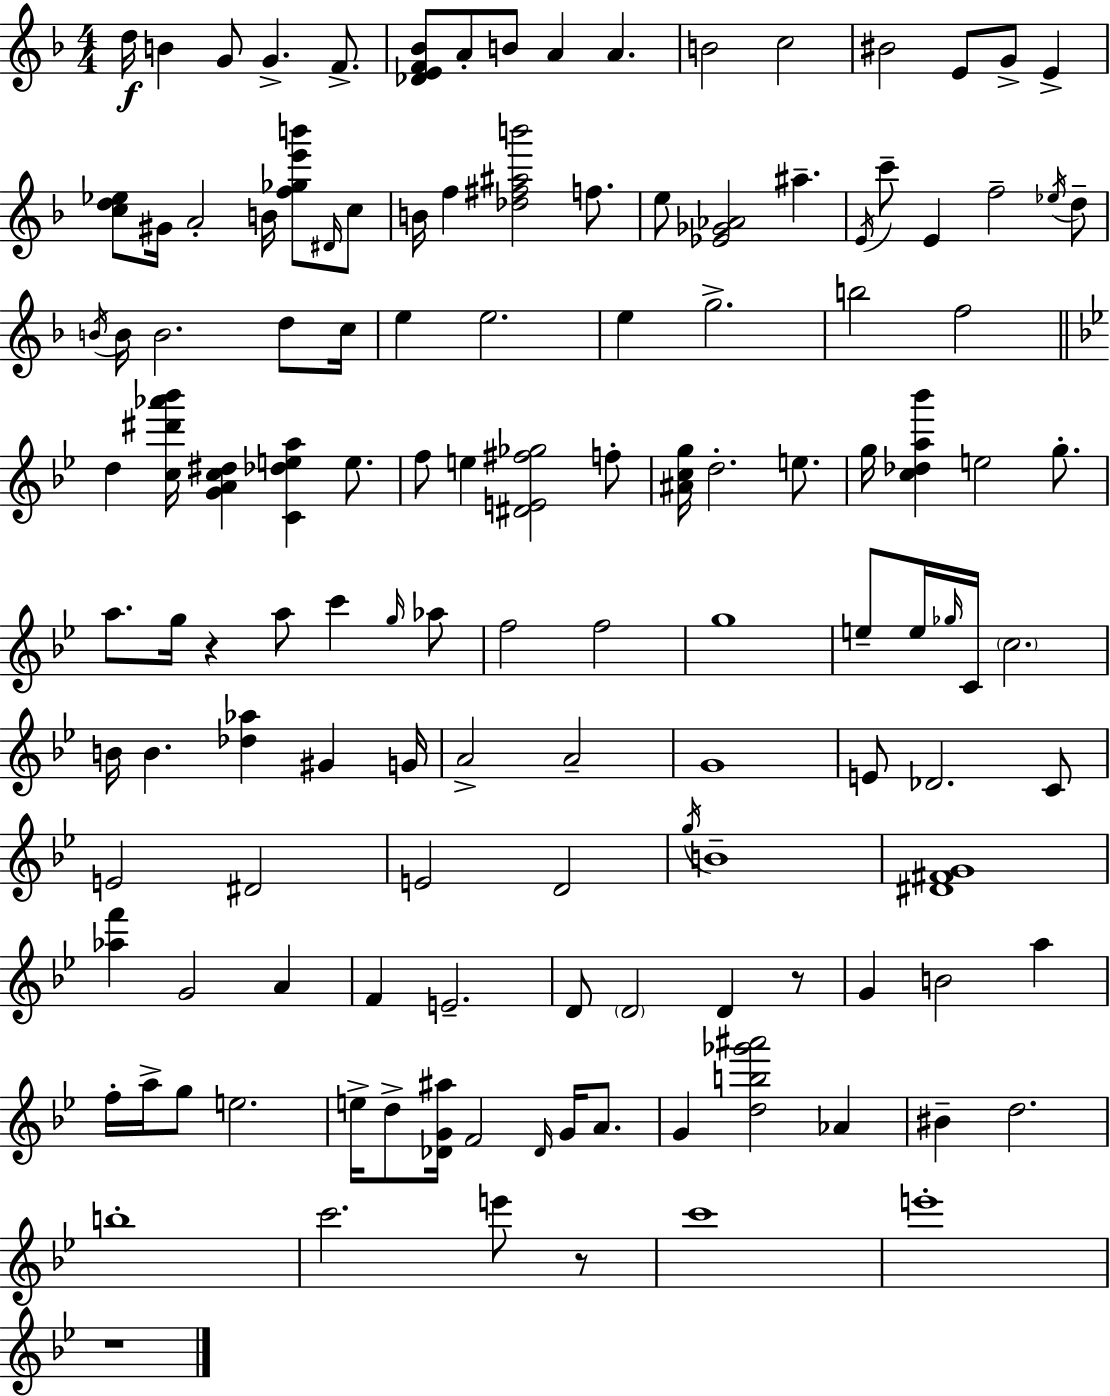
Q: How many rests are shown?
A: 4